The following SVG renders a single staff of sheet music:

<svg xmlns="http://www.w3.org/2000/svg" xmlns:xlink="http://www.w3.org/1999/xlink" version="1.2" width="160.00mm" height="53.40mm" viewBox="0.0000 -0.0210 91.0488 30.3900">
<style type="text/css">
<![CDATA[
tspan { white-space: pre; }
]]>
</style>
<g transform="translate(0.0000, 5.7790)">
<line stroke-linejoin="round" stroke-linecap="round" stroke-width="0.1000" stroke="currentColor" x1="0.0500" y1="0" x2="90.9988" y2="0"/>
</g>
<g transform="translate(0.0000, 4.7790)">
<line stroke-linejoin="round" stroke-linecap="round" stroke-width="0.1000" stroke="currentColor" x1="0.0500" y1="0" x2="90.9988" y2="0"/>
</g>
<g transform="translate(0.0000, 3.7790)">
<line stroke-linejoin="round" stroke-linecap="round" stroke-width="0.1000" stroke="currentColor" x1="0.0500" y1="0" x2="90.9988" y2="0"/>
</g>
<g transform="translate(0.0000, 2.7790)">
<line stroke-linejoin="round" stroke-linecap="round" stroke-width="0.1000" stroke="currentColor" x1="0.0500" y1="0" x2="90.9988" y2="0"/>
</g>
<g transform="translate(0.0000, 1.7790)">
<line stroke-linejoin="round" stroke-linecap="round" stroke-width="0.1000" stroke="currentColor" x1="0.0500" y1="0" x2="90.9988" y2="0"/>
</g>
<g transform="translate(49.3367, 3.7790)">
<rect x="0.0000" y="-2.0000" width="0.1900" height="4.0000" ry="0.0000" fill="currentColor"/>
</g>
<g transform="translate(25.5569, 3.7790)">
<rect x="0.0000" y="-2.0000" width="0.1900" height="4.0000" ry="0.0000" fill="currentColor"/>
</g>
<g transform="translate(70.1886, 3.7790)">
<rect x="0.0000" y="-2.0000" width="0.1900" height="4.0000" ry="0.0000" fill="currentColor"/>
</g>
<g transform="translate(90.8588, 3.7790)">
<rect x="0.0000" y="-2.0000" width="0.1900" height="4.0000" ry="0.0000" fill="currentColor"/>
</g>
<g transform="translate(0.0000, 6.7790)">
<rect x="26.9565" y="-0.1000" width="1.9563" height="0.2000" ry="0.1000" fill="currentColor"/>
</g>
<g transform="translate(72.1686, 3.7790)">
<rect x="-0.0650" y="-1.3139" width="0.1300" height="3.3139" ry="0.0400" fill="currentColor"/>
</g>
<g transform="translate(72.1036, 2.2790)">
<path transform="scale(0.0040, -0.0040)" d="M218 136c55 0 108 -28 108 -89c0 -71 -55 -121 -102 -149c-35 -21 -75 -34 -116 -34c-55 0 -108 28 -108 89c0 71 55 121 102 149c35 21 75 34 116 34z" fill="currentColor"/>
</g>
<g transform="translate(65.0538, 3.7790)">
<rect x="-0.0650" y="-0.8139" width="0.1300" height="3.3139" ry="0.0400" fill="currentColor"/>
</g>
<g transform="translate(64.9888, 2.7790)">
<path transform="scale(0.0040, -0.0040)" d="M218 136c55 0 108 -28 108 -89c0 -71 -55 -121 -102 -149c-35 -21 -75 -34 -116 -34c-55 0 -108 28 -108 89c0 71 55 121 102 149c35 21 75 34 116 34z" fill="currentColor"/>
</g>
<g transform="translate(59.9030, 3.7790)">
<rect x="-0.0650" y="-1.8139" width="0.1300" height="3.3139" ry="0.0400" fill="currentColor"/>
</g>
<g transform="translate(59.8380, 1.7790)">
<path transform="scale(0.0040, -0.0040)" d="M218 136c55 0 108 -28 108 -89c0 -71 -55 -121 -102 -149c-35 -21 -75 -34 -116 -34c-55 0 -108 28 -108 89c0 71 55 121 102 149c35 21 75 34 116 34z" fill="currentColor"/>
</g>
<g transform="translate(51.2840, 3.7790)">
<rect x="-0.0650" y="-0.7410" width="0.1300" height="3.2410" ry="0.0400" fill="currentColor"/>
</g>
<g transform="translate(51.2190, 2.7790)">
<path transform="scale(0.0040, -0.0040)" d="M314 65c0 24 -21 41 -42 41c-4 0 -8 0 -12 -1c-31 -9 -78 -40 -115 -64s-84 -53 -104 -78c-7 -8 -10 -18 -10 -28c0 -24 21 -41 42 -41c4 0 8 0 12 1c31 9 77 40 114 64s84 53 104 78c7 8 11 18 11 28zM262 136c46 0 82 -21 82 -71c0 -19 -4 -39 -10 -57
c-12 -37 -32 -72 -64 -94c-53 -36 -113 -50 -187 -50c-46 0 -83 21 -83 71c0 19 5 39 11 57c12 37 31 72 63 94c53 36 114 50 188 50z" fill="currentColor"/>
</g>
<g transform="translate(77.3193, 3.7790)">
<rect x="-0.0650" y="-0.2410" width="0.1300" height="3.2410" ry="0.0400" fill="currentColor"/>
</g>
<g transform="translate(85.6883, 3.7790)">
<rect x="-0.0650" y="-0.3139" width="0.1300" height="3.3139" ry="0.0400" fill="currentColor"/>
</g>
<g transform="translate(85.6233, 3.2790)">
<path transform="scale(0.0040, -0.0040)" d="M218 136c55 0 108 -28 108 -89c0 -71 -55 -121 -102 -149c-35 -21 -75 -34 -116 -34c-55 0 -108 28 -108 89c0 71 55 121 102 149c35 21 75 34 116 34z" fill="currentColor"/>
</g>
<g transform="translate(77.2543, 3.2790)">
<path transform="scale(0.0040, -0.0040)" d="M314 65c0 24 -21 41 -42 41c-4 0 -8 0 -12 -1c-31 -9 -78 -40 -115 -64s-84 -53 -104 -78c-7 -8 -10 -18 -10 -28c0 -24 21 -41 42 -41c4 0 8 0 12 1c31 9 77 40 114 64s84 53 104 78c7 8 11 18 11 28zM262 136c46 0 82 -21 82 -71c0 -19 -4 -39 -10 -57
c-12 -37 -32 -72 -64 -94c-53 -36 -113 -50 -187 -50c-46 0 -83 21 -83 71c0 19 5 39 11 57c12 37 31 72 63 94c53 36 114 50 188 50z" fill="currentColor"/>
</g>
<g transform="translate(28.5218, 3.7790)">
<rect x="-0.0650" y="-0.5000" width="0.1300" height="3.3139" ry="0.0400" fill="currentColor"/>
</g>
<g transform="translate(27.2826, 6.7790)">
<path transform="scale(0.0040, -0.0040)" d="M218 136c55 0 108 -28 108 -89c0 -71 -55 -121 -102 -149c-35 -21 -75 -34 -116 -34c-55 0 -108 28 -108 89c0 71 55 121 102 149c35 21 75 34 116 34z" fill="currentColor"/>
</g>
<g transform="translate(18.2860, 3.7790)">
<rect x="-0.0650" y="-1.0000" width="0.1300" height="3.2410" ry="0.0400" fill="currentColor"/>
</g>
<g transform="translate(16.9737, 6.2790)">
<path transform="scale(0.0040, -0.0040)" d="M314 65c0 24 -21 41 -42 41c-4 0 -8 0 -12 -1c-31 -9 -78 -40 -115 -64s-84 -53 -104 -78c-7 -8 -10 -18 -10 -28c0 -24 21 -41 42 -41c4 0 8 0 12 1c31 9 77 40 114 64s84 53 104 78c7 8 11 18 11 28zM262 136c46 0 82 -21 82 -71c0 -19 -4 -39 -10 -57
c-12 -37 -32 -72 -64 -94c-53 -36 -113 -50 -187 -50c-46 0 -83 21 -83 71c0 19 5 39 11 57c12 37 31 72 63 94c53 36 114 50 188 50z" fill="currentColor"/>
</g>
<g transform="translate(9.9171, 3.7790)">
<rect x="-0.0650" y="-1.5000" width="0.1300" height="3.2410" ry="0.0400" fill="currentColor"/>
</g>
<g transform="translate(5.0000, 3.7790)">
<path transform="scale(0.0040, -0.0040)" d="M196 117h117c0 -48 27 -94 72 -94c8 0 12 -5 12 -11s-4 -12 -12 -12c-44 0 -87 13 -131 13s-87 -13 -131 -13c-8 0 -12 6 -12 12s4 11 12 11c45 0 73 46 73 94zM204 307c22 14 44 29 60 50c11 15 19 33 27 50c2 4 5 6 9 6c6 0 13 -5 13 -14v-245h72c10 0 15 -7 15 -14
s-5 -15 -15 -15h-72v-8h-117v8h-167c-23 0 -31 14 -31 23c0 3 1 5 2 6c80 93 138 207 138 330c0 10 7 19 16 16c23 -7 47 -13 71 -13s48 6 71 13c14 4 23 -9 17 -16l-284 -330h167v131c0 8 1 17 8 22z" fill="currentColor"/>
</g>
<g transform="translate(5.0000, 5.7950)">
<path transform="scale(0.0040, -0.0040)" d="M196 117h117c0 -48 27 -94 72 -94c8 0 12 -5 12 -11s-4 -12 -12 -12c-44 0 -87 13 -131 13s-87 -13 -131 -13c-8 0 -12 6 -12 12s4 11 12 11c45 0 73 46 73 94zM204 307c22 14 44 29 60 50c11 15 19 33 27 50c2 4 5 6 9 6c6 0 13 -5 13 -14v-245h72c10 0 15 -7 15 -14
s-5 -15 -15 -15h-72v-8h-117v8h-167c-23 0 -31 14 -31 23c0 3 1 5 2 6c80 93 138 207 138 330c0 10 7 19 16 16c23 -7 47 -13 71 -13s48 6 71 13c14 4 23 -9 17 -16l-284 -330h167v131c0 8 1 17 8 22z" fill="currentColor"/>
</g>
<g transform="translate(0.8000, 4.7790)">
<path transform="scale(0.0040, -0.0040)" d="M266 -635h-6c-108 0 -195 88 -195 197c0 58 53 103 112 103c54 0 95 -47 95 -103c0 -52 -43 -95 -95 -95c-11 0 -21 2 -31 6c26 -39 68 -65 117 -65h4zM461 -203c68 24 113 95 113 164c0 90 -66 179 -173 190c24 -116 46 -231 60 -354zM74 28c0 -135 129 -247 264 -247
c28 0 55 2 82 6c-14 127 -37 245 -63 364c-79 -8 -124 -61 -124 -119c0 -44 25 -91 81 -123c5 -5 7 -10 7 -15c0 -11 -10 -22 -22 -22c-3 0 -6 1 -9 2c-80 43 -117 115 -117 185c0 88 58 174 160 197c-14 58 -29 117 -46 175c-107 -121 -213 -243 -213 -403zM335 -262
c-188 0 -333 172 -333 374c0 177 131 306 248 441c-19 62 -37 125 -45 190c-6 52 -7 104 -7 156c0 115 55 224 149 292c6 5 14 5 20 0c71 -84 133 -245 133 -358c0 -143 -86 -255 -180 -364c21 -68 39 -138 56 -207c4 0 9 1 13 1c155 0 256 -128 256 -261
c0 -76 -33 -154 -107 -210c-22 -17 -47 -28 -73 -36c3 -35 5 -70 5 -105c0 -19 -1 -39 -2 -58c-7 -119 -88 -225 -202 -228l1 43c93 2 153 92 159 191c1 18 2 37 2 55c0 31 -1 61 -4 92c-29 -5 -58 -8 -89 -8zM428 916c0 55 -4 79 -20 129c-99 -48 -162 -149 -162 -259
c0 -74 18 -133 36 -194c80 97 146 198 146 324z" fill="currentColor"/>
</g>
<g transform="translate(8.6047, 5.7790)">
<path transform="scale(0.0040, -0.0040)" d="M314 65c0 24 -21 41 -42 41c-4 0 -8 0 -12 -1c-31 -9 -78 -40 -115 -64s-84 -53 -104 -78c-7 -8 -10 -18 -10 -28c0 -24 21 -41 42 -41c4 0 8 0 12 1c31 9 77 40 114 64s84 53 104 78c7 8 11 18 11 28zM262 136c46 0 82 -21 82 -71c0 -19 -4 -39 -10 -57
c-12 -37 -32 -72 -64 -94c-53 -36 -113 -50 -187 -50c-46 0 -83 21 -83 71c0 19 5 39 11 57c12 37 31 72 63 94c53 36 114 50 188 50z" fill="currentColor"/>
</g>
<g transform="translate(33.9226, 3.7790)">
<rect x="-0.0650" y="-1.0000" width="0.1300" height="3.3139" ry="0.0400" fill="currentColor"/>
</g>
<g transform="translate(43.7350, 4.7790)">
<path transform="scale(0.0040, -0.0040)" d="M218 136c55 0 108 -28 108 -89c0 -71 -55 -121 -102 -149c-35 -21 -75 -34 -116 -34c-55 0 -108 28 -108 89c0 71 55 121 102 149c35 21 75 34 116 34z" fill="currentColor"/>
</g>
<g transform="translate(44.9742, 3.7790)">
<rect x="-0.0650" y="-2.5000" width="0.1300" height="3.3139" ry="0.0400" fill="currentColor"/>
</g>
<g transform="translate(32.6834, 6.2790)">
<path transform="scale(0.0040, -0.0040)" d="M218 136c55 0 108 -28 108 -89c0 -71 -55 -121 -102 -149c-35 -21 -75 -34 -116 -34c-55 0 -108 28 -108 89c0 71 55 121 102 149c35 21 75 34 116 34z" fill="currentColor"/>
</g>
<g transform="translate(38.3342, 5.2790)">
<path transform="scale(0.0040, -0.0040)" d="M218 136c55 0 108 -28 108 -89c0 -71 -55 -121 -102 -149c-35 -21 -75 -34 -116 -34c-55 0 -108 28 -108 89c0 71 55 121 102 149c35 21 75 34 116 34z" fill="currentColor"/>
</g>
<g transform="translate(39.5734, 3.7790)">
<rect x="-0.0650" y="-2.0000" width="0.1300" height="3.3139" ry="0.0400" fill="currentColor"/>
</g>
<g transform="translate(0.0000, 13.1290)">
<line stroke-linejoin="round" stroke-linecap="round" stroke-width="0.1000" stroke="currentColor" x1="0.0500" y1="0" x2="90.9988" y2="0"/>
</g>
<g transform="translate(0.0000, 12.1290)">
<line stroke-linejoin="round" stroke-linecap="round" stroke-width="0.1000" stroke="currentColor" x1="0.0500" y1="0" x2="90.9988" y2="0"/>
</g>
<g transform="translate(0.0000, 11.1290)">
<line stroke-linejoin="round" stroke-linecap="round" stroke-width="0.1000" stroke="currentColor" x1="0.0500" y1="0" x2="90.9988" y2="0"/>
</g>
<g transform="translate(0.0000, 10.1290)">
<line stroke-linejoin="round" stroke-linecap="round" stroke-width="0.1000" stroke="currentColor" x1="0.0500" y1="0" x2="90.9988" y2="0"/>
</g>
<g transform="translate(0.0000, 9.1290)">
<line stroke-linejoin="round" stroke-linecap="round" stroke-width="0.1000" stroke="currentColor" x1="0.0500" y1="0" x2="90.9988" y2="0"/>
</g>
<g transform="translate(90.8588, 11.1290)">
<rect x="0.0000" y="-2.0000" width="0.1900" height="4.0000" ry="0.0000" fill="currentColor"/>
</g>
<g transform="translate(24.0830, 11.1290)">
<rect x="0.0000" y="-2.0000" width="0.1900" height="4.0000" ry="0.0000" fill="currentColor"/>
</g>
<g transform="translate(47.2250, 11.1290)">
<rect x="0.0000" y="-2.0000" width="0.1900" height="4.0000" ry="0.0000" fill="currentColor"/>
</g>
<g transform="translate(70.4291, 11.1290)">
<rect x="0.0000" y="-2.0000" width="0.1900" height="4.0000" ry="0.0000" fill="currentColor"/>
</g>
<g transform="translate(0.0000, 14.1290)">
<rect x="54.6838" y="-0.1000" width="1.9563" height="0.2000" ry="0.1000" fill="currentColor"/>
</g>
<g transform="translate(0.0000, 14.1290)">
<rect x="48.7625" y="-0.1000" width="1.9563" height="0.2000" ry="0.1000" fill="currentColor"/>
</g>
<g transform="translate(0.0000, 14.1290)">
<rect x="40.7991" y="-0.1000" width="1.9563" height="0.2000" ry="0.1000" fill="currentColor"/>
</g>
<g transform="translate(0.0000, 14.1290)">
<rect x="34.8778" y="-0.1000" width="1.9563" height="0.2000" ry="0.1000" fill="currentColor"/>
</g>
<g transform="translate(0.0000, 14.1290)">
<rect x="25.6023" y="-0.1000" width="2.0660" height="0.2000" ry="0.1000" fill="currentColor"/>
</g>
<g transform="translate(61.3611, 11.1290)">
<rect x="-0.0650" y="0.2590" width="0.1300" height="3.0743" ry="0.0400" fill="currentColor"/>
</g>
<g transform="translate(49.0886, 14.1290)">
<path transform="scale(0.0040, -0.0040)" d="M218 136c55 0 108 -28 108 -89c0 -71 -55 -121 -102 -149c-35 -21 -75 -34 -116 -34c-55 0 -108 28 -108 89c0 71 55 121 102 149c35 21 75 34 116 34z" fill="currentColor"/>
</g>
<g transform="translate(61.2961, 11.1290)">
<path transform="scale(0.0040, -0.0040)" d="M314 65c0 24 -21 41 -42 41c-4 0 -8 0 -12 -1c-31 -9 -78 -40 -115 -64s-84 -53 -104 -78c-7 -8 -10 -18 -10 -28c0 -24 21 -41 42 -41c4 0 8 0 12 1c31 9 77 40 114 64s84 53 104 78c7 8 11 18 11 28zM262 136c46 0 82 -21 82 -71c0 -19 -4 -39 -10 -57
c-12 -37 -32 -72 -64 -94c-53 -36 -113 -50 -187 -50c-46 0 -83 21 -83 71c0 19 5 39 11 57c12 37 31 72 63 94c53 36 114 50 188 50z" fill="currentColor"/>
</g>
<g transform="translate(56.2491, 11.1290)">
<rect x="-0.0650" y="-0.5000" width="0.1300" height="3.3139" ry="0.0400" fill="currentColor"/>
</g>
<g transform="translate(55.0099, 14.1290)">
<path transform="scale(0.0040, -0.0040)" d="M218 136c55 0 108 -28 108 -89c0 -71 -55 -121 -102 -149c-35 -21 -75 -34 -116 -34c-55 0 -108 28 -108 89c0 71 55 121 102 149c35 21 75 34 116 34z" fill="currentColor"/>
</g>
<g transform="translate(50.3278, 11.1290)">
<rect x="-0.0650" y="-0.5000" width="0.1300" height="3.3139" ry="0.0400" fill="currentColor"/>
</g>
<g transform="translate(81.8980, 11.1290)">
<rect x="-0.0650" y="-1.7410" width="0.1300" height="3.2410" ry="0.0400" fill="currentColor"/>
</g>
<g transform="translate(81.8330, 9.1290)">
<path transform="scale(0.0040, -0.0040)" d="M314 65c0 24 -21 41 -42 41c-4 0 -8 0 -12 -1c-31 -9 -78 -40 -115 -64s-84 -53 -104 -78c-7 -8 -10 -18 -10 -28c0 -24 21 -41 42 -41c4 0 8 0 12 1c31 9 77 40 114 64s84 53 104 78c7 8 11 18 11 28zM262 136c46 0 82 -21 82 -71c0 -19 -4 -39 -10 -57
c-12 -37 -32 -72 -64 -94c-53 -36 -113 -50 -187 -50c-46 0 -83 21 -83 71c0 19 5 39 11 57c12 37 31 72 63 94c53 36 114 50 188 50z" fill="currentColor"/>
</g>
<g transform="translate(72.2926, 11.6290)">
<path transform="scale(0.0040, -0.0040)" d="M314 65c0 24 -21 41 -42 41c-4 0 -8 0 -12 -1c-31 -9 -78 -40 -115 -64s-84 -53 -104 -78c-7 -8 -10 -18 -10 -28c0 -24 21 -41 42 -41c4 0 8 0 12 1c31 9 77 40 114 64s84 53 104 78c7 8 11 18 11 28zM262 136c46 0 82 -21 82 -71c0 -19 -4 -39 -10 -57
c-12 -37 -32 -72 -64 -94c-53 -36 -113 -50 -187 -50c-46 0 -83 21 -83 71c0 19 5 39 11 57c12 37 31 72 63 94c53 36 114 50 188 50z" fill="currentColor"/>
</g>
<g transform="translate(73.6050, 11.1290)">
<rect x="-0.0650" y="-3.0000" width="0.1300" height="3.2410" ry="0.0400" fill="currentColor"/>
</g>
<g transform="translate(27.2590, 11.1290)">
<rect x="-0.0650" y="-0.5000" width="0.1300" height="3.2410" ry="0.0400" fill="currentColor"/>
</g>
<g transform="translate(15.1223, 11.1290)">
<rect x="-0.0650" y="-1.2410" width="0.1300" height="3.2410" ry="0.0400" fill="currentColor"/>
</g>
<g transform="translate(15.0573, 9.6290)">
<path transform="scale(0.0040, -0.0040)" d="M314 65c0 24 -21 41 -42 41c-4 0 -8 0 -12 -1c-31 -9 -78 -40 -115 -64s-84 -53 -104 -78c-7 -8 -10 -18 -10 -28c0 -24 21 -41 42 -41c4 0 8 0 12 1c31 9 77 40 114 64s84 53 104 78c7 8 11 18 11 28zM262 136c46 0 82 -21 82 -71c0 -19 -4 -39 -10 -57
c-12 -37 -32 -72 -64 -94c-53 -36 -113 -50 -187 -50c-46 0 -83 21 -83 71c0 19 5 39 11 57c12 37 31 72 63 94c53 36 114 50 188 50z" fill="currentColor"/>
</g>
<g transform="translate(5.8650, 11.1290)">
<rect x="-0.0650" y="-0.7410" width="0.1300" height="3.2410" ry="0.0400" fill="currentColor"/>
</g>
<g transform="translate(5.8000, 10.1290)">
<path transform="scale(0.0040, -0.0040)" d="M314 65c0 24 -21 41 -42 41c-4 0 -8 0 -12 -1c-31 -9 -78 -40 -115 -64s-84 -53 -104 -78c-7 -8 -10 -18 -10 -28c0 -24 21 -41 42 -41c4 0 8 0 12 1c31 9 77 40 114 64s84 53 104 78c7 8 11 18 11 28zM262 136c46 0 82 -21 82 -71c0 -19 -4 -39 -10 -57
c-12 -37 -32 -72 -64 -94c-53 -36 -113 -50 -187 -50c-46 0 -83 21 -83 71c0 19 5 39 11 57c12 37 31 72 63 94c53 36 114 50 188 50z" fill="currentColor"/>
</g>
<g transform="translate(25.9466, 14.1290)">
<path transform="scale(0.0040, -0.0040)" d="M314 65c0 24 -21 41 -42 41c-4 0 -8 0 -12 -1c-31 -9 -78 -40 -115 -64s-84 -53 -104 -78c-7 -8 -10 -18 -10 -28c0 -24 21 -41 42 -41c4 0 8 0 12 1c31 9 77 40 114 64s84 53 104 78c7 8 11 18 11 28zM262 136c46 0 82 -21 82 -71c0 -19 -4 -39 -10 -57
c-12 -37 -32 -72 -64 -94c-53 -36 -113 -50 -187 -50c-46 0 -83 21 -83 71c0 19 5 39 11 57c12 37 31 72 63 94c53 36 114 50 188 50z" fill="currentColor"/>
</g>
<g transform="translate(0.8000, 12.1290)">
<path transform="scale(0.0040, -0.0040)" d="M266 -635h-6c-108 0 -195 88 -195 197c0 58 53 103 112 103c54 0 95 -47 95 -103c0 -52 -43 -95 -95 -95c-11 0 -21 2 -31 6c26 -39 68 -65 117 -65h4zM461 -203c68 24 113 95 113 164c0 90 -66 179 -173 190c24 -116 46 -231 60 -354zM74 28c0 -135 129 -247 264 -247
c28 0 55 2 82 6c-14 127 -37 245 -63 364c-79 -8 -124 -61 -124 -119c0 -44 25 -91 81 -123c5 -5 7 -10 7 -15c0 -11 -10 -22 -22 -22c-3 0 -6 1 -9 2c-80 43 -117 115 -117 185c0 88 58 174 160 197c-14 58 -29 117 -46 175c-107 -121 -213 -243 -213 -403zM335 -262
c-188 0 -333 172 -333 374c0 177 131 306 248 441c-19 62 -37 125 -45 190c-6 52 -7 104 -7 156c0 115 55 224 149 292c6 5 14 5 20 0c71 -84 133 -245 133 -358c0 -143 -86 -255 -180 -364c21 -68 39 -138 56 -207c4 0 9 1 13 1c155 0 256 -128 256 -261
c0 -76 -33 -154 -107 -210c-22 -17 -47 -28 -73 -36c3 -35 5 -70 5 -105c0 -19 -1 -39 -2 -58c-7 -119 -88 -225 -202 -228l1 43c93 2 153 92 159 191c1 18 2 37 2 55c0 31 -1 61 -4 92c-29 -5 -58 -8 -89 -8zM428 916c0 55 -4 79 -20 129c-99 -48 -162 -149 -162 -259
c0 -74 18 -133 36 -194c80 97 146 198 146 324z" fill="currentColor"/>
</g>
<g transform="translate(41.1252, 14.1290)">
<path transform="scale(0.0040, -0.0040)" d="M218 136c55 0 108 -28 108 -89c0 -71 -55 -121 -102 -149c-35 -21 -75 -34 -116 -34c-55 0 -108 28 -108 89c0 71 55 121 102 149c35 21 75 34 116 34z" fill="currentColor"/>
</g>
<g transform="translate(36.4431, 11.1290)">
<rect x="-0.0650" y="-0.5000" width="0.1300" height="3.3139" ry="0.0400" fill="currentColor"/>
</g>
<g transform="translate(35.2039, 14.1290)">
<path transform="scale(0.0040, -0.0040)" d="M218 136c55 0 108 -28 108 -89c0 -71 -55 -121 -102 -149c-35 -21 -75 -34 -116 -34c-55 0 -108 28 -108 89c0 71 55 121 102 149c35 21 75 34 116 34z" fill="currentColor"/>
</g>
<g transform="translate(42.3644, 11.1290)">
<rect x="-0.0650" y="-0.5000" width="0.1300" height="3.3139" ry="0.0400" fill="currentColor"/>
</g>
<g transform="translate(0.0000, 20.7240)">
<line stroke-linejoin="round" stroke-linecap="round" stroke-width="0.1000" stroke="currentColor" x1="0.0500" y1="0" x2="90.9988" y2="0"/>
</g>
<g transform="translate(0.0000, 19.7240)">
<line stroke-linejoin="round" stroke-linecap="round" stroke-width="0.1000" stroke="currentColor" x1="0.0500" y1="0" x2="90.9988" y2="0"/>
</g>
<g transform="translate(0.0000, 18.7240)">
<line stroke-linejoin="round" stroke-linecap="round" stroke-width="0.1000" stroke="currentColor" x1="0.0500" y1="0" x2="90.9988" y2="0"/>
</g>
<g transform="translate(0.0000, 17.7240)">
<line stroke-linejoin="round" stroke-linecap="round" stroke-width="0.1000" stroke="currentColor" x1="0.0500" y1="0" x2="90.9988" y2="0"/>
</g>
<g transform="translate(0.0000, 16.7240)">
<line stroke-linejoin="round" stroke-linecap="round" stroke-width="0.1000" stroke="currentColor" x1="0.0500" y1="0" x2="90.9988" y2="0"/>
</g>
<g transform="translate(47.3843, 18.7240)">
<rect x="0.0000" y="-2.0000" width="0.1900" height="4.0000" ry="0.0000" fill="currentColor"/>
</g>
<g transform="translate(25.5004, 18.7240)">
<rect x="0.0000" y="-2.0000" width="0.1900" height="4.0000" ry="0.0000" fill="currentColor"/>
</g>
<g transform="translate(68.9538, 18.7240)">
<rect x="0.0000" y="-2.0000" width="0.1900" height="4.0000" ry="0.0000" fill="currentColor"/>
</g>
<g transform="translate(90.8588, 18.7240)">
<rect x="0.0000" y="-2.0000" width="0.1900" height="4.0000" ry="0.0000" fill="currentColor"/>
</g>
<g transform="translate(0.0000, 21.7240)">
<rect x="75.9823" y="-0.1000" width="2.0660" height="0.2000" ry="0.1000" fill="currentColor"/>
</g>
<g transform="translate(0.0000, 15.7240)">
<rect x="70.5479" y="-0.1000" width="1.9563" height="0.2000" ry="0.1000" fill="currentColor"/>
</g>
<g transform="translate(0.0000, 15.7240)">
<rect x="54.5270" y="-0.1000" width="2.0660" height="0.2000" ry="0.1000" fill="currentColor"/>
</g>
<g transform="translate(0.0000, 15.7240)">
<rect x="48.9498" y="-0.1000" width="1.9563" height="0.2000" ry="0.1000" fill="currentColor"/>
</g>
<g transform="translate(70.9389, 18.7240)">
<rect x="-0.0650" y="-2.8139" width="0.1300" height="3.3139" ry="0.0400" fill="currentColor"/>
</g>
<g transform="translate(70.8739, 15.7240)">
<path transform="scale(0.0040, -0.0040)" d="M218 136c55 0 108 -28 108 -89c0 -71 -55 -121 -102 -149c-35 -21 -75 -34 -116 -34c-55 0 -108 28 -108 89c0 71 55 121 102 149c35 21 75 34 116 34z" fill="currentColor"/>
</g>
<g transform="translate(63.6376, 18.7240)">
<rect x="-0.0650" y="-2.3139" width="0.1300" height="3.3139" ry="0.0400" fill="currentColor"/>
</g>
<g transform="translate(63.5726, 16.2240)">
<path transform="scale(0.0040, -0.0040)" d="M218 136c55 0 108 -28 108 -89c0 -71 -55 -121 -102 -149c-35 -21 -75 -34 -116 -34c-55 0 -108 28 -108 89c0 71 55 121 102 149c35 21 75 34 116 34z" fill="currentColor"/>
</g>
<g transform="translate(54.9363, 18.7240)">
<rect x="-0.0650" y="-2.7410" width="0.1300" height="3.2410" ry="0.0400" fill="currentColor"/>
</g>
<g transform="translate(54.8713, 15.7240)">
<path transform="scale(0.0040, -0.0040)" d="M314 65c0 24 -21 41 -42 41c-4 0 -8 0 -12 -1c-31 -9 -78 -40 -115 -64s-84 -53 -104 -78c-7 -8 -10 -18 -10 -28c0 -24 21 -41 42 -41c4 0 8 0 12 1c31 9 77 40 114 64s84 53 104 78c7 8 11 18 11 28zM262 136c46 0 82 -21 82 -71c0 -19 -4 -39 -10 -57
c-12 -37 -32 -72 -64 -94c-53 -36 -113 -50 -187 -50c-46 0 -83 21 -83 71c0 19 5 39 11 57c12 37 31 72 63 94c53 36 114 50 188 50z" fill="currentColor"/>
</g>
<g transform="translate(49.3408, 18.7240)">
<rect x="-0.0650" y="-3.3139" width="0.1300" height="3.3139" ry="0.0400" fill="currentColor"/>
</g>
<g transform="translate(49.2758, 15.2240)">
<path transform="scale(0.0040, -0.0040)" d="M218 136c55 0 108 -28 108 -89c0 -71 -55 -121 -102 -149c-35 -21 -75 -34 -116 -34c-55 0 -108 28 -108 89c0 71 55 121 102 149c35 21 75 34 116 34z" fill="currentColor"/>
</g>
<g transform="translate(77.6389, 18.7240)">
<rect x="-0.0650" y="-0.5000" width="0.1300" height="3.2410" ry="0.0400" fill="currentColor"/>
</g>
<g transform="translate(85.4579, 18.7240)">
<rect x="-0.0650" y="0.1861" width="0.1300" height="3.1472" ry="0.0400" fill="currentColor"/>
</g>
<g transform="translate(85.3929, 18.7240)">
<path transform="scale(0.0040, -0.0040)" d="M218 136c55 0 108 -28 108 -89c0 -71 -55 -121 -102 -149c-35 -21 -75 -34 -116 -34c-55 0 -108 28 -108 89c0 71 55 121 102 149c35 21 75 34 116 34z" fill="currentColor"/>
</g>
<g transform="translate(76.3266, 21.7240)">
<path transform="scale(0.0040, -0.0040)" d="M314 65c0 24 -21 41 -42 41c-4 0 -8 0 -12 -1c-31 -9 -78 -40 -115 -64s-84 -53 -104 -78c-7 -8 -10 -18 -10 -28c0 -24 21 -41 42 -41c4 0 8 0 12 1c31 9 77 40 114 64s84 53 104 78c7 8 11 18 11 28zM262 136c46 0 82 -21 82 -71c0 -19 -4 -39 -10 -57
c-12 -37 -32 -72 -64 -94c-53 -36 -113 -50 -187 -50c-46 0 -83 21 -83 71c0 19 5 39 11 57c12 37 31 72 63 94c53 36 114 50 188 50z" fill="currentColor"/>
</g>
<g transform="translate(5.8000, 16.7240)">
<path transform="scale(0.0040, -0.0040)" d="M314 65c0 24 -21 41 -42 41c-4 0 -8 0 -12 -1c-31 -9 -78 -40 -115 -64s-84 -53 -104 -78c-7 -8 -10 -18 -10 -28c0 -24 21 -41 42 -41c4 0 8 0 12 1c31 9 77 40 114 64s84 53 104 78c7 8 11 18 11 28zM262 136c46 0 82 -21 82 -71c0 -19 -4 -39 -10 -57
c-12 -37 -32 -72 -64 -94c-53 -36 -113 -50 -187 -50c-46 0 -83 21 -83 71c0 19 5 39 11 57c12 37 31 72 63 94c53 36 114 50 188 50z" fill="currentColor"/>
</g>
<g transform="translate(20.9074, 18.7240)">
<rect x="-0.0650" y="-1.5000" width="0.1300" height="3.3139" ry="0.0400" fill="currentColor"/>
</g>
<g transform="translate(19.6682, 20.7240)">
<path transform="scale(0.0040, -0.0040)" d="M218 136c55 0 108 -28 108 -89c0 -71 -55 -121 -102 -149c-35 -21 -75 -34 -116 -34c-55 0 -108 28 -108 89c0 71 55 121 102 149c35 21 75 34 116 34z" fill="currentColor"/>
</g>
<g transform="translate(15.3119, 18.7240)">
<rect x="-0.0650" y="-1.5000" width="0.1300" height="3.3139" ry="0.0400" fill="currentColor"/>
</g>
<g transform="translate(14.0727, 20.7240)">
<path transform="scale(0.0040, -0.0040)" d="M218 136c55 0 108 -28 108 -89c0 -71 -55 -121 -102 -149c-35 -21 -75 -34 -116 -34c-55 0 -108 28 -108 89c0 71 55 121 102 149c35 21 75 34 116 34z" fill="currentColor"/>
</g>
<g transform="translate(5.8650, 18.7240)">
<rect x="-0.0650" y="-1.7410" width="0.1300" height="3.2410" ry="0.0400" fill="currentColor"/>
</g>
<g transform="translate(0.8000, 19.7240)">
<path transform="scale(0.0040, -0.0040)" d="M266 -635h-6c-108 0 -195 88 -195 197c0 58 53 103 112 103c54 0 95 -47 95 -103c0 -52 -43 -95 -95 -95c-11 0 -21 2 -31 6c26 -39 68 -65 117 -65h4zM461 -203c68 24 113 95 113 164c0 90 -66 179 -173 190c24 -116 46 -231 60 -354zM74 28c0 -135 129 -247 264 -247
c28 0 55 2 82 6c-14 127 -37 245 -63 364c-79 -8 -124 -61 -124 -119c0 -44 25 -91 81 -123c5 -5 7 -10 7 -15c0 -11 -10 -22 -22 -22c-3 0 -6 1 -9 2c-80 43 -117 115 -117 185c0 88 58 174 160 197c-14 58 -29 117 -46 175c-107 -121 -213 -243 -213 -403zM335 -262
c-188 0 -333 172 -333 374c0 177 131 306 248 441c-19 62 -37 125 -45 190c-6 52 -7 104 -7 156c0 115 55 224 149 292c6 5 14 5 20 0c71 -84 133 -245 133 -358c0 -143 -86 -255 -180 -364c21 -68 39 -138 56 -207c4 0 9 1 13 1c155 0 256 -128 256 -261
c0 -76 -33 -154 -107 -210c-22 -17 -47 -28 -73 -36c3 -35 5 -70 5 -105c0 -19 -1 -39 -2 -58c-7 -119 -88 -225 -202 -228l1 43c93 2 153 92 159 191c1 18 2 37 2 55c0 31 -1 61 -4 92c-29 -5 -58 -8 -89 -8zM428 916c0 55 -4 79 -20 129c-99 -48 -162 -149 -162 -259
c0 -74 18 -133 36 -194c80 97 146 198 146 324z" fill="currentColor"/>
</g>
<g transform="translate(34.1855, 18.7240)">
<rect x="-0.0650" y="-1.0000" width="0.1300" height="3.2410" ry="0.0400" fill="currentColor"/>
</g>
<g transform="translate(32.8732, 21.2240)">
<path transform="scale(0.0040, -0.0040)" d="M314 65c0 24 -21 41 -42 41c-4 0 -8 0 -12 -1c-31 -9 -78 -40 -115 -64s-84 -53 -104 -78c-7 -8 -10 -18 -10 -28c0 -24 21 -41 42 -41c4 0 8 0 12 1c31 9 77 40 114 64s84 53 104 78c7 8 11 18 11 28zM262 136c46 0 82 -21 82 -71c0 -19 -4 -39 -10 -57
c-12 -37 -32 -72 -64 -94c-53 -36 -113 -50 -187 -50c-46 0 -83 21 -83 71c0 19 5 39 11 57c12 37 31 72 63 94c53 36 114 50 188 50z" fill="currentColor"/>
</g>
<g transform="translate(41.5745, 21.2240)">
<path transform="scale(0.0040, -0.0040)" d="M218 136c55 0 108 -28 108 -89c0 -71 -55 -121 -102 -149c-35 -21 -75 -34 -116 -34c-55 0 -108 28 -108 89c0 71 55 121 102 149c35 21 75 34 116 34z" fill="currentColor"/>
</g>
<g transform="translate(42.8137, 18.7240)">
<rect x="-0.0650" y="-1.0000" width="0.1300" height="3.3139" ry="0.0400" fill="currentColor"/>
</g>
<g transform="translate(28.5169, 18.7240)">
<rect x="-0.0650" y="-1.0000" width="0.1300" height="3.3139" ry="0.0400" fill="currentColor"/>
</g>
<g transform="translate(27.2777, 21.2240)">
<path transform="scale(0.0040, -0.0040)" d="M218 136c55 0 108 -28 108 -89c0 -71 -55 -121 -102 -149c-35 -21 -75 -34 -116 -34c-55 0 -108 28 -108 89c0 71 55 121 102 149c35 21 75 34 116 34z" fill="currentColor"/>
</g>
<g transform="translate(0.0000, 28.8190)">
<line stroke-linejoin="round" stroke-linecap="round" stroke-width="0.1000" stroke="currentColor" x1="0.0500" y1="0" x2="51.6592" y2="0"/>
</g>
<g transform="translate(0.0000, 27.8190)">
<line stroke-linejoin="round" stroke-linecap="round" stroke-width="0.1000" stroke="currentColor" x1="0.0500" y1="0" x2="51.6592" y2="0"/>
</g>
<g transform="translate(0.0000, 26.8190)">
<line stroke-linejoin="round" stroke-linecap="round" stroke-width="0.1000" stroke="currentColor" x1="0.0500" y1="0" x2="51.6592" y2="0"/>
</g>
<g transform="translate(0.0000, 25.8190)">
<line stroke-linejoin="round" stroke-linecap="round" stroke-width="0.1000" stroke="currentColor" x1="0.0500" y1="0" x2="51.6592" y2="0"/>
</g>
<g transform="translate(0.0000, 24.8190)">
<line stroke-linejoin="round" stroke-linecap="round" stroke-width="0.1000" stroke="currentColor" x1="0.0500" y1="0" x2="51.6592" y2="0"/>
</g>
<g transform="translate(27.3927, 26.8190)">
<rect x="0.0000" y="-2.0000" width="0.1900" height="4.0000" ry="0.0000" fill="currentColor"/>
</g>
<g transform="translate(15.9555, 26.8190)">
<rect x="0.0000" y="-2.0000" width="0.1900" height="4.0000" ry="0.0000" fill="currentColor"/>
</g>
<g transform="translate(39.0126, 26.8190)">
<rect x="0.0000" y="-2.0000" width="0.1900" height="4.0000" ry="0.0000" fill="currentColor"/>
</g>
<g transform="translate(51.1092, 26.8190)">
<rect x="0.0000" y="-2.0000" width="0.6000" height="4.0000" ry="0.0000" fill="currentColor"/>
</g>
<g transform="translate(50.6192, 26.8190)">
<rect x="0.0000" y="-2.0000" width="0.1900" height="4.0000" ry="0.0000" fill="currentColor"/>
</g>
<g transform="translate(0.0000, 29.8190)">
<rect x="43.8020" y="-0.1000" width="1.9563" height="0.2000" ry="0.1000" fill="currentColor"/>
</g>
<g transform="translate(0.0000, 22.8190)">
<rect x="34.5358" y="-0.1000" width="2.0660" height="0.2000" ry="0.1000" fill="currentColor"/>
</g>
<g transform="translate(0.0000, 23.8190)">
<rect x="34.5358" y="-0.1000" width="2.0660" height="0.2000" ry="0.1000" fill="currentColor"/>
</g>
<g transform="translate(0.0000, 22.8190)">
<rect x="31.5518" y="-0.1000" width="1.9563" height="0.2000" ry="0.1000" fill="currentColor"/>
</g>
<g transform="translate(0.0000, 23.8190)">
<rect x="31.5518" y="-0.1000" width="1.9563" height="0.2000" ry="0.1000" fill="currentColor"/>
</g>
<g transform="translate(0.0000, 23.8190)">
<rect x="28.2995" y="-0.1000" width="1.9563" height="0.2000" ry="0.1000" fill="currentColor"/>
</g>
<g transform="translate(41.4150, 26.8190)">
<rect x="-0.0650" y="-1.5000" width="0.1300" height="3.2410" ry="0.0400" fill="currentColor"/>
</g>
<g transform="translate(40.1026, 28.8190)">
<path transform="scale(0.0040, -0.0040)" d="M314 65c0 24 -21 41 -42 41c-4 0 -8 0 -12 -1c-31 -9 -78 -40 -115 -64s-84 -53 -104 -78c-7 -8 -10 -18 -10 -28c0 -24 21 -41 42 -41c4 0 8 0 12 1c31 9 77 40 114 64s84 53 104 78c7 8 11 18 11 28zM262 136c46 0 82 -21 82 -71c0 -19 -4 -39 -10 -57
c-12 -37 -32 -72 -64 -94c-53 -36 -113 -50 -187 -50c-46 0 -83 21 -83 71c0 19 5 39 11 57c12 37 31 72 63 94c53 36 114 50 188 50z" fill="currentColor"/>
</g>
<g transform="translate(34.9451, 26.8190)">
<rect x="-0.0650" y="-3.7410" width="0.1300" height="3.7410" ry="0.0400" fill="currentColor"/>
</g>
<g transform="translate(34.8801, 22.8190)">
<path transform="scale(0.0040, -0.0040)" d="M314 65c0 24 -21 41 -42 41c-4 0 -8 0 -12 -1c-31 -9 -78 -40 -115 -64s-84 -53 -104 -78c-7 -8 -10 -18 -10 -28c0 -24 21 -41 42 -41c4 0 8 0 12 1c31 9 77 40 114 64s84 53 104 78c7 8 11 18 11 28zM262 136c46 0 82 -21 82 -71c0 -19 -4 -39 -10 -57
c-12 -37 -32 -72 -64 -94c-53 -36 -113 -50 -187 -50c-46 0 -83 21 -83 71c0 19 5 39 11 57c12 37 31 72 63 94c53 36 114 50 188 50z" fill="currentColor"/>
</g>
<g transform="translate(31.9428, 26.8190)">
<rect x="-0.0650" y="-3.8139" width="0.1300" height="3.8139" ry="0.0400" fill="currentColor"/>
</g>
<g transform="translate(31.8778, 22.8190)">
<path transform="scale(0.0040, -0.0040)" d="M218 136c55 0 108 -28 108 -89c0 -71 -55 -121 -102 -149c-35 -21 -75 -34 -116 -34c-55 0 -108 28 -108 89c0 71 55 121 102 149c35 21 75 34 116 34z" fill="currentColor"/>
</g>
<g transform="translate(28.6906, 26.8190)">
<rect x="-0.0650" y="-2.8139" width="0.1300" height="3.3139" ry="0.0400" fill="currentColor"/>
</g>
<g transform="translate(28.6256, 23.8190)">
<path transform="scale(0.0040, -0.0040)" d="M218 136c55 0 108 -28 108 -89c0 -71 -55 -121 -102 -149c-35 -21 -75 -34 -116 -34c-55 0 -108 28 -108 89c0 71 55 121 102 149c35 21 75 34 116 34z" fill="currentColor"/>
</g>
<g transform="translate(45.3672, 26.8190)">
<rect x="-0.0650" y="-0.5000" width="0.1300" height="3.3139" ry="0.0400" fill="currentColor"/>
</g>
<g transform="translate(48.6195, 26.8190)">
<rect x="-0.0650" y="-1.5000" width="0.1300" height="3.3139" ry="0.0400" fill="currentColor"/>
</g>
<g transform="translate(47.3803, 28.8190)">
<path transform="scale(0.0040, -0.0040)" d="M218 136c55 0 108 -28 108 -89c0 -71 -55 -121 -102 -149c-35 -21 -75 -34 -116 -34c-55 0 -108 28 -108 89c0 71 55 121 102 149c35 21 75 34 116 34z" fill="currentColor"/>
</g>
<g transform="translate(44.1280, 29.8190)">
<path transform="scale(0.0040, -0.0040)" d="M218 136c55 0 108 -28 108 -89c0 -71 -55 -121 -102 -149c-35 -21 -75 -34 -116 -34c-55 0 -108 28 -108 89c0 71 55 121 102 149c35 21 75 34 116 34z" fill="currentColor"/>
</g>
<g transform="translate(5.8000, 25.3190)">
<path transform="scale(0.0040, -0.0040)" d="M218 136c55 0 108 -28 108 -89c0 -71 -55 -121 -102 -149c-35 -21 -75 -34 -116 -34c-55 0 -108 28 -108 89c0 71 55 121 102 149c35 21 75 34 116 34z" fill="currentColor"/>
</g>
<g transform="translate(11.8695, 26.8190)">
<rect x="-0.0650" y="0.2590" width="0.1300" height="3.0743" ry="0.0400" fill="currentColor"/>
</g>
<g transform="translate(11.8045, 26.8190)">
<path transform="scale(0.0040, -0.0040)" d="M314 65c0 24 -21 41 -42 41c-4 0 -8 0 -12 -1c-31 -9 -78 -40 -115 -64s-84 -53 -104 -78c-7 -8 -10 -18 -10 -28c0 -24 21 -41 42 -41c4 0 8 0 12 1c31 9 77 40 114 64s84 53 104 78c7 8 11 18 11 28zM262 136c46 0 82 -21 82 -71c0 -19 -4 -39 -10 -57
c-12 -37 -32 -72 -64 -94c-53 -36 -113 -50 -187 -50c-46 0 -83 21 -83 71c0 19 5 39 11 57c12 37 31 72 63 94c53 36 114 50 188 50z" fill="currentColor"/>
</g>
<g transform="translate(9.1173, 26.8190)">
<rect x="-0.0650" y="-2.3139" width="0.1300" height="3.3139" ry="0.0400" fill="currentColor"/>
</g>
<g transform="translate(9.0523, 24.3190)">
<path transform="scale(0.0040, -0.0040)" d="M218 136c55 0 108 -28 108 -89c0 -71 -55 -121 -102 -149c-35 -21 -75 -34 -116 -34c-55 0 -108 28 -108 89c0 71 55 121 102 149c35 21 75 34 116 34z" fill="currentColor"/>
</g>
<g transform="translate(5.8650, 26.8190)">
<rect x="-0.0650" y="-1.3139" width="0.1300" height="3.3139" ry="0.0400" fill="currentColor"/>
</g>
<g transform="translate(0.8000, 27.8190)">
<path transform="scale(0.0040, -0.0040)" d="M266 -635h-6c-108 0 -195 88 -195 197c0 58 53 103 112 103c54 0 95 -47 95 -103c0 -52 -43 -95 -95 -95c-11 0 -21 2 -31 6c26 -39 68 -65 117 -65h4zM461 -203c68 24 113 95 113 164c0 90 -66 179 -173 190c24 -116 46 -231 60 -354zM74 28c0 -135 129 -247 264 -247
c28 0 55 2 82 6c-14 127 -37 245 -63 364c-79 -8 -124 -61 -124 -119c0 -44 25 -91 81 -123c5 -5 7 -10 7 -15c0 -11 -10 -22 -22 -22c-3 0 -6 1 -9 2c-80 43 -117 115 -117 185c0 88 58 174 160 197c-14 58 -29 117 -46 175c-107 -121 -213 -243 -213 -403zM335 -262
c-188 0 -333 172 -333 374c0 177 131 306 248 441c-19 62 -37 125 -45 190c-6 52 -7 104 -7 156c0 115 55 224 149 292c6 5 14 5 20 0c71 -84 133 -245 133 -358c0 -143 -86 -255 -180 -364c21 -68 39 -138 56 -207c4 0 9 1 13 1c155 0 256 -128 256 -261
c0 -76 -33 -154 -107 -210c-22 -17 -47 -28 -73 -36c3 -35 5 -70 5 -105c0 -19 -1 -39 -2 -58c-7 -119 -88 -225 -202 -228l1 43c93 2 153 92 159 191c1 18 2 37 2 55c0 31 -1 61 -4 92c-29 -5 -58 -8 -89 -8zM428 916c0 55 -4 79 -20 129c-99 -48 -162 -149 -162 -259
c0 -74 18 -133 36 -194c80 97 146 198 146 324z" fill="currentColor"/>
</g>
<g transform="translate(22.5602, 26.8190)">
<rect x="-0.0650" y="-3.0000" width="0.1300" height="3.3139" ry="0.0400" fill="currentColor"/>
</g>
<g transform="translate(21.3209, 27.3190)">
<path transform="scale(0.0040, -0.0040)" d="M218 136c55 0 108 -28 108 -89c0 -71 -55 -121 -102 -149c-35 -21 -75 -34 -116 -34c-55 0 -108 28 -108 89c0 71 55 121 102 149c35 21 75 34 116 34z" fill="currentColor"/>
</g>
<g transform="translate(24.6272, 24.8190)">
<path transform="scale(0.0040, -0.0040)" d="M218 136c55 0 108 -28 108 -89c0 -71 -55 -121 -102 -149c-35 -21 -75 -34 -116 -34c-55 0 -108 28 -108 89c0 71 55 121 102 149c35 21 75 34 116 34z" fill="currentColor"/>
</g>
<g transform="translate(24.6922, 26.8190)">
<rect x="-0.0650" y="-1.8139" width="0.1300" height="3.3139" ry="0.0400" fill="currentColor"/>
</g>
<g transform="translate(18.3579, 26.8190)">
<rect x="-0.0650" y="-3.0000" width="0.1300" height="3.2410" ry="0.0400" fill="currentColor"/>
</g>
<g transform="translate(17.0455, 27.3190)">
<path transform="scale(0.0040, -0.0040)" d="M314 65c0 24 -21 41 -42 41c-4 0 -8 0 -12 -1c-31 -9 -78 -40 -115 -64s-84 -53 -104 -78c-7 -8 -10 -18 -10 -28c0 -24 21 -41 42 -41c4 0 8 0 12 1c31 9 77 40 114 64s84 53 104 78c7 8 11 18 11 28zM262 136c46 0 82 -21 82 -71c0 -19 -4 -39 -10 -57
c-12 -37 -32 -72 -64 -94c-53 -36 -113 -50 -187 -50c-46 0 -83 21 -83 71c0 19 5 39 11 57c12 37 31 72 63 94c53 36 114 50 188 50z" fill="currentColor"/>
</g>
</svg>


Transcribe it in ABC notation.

X:1
T:
M:4/4
L:1/8
K:C
E4 D4 | C2 D2 F2 G2 | d4 f2 d2 | e2 c4 c2 |
d4 e4 | C4 C2 C2 | C2 C2 B4 | A4 f4 |
f4 E2 E2 | D2 D4 D2 | b2 a4 g2 | a2 C4 B2 |
e2 g2 B4 | A4 A2 f2 | a2 c'2 c'4 | E4 C2 E2 |]